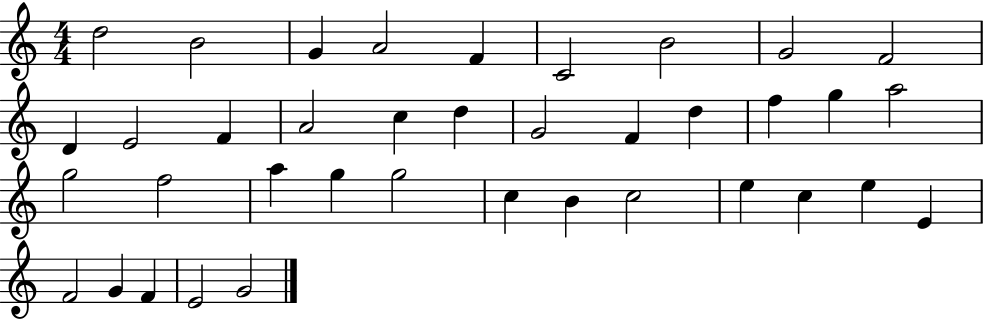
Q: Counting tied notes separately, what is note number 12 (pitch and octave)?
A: F4